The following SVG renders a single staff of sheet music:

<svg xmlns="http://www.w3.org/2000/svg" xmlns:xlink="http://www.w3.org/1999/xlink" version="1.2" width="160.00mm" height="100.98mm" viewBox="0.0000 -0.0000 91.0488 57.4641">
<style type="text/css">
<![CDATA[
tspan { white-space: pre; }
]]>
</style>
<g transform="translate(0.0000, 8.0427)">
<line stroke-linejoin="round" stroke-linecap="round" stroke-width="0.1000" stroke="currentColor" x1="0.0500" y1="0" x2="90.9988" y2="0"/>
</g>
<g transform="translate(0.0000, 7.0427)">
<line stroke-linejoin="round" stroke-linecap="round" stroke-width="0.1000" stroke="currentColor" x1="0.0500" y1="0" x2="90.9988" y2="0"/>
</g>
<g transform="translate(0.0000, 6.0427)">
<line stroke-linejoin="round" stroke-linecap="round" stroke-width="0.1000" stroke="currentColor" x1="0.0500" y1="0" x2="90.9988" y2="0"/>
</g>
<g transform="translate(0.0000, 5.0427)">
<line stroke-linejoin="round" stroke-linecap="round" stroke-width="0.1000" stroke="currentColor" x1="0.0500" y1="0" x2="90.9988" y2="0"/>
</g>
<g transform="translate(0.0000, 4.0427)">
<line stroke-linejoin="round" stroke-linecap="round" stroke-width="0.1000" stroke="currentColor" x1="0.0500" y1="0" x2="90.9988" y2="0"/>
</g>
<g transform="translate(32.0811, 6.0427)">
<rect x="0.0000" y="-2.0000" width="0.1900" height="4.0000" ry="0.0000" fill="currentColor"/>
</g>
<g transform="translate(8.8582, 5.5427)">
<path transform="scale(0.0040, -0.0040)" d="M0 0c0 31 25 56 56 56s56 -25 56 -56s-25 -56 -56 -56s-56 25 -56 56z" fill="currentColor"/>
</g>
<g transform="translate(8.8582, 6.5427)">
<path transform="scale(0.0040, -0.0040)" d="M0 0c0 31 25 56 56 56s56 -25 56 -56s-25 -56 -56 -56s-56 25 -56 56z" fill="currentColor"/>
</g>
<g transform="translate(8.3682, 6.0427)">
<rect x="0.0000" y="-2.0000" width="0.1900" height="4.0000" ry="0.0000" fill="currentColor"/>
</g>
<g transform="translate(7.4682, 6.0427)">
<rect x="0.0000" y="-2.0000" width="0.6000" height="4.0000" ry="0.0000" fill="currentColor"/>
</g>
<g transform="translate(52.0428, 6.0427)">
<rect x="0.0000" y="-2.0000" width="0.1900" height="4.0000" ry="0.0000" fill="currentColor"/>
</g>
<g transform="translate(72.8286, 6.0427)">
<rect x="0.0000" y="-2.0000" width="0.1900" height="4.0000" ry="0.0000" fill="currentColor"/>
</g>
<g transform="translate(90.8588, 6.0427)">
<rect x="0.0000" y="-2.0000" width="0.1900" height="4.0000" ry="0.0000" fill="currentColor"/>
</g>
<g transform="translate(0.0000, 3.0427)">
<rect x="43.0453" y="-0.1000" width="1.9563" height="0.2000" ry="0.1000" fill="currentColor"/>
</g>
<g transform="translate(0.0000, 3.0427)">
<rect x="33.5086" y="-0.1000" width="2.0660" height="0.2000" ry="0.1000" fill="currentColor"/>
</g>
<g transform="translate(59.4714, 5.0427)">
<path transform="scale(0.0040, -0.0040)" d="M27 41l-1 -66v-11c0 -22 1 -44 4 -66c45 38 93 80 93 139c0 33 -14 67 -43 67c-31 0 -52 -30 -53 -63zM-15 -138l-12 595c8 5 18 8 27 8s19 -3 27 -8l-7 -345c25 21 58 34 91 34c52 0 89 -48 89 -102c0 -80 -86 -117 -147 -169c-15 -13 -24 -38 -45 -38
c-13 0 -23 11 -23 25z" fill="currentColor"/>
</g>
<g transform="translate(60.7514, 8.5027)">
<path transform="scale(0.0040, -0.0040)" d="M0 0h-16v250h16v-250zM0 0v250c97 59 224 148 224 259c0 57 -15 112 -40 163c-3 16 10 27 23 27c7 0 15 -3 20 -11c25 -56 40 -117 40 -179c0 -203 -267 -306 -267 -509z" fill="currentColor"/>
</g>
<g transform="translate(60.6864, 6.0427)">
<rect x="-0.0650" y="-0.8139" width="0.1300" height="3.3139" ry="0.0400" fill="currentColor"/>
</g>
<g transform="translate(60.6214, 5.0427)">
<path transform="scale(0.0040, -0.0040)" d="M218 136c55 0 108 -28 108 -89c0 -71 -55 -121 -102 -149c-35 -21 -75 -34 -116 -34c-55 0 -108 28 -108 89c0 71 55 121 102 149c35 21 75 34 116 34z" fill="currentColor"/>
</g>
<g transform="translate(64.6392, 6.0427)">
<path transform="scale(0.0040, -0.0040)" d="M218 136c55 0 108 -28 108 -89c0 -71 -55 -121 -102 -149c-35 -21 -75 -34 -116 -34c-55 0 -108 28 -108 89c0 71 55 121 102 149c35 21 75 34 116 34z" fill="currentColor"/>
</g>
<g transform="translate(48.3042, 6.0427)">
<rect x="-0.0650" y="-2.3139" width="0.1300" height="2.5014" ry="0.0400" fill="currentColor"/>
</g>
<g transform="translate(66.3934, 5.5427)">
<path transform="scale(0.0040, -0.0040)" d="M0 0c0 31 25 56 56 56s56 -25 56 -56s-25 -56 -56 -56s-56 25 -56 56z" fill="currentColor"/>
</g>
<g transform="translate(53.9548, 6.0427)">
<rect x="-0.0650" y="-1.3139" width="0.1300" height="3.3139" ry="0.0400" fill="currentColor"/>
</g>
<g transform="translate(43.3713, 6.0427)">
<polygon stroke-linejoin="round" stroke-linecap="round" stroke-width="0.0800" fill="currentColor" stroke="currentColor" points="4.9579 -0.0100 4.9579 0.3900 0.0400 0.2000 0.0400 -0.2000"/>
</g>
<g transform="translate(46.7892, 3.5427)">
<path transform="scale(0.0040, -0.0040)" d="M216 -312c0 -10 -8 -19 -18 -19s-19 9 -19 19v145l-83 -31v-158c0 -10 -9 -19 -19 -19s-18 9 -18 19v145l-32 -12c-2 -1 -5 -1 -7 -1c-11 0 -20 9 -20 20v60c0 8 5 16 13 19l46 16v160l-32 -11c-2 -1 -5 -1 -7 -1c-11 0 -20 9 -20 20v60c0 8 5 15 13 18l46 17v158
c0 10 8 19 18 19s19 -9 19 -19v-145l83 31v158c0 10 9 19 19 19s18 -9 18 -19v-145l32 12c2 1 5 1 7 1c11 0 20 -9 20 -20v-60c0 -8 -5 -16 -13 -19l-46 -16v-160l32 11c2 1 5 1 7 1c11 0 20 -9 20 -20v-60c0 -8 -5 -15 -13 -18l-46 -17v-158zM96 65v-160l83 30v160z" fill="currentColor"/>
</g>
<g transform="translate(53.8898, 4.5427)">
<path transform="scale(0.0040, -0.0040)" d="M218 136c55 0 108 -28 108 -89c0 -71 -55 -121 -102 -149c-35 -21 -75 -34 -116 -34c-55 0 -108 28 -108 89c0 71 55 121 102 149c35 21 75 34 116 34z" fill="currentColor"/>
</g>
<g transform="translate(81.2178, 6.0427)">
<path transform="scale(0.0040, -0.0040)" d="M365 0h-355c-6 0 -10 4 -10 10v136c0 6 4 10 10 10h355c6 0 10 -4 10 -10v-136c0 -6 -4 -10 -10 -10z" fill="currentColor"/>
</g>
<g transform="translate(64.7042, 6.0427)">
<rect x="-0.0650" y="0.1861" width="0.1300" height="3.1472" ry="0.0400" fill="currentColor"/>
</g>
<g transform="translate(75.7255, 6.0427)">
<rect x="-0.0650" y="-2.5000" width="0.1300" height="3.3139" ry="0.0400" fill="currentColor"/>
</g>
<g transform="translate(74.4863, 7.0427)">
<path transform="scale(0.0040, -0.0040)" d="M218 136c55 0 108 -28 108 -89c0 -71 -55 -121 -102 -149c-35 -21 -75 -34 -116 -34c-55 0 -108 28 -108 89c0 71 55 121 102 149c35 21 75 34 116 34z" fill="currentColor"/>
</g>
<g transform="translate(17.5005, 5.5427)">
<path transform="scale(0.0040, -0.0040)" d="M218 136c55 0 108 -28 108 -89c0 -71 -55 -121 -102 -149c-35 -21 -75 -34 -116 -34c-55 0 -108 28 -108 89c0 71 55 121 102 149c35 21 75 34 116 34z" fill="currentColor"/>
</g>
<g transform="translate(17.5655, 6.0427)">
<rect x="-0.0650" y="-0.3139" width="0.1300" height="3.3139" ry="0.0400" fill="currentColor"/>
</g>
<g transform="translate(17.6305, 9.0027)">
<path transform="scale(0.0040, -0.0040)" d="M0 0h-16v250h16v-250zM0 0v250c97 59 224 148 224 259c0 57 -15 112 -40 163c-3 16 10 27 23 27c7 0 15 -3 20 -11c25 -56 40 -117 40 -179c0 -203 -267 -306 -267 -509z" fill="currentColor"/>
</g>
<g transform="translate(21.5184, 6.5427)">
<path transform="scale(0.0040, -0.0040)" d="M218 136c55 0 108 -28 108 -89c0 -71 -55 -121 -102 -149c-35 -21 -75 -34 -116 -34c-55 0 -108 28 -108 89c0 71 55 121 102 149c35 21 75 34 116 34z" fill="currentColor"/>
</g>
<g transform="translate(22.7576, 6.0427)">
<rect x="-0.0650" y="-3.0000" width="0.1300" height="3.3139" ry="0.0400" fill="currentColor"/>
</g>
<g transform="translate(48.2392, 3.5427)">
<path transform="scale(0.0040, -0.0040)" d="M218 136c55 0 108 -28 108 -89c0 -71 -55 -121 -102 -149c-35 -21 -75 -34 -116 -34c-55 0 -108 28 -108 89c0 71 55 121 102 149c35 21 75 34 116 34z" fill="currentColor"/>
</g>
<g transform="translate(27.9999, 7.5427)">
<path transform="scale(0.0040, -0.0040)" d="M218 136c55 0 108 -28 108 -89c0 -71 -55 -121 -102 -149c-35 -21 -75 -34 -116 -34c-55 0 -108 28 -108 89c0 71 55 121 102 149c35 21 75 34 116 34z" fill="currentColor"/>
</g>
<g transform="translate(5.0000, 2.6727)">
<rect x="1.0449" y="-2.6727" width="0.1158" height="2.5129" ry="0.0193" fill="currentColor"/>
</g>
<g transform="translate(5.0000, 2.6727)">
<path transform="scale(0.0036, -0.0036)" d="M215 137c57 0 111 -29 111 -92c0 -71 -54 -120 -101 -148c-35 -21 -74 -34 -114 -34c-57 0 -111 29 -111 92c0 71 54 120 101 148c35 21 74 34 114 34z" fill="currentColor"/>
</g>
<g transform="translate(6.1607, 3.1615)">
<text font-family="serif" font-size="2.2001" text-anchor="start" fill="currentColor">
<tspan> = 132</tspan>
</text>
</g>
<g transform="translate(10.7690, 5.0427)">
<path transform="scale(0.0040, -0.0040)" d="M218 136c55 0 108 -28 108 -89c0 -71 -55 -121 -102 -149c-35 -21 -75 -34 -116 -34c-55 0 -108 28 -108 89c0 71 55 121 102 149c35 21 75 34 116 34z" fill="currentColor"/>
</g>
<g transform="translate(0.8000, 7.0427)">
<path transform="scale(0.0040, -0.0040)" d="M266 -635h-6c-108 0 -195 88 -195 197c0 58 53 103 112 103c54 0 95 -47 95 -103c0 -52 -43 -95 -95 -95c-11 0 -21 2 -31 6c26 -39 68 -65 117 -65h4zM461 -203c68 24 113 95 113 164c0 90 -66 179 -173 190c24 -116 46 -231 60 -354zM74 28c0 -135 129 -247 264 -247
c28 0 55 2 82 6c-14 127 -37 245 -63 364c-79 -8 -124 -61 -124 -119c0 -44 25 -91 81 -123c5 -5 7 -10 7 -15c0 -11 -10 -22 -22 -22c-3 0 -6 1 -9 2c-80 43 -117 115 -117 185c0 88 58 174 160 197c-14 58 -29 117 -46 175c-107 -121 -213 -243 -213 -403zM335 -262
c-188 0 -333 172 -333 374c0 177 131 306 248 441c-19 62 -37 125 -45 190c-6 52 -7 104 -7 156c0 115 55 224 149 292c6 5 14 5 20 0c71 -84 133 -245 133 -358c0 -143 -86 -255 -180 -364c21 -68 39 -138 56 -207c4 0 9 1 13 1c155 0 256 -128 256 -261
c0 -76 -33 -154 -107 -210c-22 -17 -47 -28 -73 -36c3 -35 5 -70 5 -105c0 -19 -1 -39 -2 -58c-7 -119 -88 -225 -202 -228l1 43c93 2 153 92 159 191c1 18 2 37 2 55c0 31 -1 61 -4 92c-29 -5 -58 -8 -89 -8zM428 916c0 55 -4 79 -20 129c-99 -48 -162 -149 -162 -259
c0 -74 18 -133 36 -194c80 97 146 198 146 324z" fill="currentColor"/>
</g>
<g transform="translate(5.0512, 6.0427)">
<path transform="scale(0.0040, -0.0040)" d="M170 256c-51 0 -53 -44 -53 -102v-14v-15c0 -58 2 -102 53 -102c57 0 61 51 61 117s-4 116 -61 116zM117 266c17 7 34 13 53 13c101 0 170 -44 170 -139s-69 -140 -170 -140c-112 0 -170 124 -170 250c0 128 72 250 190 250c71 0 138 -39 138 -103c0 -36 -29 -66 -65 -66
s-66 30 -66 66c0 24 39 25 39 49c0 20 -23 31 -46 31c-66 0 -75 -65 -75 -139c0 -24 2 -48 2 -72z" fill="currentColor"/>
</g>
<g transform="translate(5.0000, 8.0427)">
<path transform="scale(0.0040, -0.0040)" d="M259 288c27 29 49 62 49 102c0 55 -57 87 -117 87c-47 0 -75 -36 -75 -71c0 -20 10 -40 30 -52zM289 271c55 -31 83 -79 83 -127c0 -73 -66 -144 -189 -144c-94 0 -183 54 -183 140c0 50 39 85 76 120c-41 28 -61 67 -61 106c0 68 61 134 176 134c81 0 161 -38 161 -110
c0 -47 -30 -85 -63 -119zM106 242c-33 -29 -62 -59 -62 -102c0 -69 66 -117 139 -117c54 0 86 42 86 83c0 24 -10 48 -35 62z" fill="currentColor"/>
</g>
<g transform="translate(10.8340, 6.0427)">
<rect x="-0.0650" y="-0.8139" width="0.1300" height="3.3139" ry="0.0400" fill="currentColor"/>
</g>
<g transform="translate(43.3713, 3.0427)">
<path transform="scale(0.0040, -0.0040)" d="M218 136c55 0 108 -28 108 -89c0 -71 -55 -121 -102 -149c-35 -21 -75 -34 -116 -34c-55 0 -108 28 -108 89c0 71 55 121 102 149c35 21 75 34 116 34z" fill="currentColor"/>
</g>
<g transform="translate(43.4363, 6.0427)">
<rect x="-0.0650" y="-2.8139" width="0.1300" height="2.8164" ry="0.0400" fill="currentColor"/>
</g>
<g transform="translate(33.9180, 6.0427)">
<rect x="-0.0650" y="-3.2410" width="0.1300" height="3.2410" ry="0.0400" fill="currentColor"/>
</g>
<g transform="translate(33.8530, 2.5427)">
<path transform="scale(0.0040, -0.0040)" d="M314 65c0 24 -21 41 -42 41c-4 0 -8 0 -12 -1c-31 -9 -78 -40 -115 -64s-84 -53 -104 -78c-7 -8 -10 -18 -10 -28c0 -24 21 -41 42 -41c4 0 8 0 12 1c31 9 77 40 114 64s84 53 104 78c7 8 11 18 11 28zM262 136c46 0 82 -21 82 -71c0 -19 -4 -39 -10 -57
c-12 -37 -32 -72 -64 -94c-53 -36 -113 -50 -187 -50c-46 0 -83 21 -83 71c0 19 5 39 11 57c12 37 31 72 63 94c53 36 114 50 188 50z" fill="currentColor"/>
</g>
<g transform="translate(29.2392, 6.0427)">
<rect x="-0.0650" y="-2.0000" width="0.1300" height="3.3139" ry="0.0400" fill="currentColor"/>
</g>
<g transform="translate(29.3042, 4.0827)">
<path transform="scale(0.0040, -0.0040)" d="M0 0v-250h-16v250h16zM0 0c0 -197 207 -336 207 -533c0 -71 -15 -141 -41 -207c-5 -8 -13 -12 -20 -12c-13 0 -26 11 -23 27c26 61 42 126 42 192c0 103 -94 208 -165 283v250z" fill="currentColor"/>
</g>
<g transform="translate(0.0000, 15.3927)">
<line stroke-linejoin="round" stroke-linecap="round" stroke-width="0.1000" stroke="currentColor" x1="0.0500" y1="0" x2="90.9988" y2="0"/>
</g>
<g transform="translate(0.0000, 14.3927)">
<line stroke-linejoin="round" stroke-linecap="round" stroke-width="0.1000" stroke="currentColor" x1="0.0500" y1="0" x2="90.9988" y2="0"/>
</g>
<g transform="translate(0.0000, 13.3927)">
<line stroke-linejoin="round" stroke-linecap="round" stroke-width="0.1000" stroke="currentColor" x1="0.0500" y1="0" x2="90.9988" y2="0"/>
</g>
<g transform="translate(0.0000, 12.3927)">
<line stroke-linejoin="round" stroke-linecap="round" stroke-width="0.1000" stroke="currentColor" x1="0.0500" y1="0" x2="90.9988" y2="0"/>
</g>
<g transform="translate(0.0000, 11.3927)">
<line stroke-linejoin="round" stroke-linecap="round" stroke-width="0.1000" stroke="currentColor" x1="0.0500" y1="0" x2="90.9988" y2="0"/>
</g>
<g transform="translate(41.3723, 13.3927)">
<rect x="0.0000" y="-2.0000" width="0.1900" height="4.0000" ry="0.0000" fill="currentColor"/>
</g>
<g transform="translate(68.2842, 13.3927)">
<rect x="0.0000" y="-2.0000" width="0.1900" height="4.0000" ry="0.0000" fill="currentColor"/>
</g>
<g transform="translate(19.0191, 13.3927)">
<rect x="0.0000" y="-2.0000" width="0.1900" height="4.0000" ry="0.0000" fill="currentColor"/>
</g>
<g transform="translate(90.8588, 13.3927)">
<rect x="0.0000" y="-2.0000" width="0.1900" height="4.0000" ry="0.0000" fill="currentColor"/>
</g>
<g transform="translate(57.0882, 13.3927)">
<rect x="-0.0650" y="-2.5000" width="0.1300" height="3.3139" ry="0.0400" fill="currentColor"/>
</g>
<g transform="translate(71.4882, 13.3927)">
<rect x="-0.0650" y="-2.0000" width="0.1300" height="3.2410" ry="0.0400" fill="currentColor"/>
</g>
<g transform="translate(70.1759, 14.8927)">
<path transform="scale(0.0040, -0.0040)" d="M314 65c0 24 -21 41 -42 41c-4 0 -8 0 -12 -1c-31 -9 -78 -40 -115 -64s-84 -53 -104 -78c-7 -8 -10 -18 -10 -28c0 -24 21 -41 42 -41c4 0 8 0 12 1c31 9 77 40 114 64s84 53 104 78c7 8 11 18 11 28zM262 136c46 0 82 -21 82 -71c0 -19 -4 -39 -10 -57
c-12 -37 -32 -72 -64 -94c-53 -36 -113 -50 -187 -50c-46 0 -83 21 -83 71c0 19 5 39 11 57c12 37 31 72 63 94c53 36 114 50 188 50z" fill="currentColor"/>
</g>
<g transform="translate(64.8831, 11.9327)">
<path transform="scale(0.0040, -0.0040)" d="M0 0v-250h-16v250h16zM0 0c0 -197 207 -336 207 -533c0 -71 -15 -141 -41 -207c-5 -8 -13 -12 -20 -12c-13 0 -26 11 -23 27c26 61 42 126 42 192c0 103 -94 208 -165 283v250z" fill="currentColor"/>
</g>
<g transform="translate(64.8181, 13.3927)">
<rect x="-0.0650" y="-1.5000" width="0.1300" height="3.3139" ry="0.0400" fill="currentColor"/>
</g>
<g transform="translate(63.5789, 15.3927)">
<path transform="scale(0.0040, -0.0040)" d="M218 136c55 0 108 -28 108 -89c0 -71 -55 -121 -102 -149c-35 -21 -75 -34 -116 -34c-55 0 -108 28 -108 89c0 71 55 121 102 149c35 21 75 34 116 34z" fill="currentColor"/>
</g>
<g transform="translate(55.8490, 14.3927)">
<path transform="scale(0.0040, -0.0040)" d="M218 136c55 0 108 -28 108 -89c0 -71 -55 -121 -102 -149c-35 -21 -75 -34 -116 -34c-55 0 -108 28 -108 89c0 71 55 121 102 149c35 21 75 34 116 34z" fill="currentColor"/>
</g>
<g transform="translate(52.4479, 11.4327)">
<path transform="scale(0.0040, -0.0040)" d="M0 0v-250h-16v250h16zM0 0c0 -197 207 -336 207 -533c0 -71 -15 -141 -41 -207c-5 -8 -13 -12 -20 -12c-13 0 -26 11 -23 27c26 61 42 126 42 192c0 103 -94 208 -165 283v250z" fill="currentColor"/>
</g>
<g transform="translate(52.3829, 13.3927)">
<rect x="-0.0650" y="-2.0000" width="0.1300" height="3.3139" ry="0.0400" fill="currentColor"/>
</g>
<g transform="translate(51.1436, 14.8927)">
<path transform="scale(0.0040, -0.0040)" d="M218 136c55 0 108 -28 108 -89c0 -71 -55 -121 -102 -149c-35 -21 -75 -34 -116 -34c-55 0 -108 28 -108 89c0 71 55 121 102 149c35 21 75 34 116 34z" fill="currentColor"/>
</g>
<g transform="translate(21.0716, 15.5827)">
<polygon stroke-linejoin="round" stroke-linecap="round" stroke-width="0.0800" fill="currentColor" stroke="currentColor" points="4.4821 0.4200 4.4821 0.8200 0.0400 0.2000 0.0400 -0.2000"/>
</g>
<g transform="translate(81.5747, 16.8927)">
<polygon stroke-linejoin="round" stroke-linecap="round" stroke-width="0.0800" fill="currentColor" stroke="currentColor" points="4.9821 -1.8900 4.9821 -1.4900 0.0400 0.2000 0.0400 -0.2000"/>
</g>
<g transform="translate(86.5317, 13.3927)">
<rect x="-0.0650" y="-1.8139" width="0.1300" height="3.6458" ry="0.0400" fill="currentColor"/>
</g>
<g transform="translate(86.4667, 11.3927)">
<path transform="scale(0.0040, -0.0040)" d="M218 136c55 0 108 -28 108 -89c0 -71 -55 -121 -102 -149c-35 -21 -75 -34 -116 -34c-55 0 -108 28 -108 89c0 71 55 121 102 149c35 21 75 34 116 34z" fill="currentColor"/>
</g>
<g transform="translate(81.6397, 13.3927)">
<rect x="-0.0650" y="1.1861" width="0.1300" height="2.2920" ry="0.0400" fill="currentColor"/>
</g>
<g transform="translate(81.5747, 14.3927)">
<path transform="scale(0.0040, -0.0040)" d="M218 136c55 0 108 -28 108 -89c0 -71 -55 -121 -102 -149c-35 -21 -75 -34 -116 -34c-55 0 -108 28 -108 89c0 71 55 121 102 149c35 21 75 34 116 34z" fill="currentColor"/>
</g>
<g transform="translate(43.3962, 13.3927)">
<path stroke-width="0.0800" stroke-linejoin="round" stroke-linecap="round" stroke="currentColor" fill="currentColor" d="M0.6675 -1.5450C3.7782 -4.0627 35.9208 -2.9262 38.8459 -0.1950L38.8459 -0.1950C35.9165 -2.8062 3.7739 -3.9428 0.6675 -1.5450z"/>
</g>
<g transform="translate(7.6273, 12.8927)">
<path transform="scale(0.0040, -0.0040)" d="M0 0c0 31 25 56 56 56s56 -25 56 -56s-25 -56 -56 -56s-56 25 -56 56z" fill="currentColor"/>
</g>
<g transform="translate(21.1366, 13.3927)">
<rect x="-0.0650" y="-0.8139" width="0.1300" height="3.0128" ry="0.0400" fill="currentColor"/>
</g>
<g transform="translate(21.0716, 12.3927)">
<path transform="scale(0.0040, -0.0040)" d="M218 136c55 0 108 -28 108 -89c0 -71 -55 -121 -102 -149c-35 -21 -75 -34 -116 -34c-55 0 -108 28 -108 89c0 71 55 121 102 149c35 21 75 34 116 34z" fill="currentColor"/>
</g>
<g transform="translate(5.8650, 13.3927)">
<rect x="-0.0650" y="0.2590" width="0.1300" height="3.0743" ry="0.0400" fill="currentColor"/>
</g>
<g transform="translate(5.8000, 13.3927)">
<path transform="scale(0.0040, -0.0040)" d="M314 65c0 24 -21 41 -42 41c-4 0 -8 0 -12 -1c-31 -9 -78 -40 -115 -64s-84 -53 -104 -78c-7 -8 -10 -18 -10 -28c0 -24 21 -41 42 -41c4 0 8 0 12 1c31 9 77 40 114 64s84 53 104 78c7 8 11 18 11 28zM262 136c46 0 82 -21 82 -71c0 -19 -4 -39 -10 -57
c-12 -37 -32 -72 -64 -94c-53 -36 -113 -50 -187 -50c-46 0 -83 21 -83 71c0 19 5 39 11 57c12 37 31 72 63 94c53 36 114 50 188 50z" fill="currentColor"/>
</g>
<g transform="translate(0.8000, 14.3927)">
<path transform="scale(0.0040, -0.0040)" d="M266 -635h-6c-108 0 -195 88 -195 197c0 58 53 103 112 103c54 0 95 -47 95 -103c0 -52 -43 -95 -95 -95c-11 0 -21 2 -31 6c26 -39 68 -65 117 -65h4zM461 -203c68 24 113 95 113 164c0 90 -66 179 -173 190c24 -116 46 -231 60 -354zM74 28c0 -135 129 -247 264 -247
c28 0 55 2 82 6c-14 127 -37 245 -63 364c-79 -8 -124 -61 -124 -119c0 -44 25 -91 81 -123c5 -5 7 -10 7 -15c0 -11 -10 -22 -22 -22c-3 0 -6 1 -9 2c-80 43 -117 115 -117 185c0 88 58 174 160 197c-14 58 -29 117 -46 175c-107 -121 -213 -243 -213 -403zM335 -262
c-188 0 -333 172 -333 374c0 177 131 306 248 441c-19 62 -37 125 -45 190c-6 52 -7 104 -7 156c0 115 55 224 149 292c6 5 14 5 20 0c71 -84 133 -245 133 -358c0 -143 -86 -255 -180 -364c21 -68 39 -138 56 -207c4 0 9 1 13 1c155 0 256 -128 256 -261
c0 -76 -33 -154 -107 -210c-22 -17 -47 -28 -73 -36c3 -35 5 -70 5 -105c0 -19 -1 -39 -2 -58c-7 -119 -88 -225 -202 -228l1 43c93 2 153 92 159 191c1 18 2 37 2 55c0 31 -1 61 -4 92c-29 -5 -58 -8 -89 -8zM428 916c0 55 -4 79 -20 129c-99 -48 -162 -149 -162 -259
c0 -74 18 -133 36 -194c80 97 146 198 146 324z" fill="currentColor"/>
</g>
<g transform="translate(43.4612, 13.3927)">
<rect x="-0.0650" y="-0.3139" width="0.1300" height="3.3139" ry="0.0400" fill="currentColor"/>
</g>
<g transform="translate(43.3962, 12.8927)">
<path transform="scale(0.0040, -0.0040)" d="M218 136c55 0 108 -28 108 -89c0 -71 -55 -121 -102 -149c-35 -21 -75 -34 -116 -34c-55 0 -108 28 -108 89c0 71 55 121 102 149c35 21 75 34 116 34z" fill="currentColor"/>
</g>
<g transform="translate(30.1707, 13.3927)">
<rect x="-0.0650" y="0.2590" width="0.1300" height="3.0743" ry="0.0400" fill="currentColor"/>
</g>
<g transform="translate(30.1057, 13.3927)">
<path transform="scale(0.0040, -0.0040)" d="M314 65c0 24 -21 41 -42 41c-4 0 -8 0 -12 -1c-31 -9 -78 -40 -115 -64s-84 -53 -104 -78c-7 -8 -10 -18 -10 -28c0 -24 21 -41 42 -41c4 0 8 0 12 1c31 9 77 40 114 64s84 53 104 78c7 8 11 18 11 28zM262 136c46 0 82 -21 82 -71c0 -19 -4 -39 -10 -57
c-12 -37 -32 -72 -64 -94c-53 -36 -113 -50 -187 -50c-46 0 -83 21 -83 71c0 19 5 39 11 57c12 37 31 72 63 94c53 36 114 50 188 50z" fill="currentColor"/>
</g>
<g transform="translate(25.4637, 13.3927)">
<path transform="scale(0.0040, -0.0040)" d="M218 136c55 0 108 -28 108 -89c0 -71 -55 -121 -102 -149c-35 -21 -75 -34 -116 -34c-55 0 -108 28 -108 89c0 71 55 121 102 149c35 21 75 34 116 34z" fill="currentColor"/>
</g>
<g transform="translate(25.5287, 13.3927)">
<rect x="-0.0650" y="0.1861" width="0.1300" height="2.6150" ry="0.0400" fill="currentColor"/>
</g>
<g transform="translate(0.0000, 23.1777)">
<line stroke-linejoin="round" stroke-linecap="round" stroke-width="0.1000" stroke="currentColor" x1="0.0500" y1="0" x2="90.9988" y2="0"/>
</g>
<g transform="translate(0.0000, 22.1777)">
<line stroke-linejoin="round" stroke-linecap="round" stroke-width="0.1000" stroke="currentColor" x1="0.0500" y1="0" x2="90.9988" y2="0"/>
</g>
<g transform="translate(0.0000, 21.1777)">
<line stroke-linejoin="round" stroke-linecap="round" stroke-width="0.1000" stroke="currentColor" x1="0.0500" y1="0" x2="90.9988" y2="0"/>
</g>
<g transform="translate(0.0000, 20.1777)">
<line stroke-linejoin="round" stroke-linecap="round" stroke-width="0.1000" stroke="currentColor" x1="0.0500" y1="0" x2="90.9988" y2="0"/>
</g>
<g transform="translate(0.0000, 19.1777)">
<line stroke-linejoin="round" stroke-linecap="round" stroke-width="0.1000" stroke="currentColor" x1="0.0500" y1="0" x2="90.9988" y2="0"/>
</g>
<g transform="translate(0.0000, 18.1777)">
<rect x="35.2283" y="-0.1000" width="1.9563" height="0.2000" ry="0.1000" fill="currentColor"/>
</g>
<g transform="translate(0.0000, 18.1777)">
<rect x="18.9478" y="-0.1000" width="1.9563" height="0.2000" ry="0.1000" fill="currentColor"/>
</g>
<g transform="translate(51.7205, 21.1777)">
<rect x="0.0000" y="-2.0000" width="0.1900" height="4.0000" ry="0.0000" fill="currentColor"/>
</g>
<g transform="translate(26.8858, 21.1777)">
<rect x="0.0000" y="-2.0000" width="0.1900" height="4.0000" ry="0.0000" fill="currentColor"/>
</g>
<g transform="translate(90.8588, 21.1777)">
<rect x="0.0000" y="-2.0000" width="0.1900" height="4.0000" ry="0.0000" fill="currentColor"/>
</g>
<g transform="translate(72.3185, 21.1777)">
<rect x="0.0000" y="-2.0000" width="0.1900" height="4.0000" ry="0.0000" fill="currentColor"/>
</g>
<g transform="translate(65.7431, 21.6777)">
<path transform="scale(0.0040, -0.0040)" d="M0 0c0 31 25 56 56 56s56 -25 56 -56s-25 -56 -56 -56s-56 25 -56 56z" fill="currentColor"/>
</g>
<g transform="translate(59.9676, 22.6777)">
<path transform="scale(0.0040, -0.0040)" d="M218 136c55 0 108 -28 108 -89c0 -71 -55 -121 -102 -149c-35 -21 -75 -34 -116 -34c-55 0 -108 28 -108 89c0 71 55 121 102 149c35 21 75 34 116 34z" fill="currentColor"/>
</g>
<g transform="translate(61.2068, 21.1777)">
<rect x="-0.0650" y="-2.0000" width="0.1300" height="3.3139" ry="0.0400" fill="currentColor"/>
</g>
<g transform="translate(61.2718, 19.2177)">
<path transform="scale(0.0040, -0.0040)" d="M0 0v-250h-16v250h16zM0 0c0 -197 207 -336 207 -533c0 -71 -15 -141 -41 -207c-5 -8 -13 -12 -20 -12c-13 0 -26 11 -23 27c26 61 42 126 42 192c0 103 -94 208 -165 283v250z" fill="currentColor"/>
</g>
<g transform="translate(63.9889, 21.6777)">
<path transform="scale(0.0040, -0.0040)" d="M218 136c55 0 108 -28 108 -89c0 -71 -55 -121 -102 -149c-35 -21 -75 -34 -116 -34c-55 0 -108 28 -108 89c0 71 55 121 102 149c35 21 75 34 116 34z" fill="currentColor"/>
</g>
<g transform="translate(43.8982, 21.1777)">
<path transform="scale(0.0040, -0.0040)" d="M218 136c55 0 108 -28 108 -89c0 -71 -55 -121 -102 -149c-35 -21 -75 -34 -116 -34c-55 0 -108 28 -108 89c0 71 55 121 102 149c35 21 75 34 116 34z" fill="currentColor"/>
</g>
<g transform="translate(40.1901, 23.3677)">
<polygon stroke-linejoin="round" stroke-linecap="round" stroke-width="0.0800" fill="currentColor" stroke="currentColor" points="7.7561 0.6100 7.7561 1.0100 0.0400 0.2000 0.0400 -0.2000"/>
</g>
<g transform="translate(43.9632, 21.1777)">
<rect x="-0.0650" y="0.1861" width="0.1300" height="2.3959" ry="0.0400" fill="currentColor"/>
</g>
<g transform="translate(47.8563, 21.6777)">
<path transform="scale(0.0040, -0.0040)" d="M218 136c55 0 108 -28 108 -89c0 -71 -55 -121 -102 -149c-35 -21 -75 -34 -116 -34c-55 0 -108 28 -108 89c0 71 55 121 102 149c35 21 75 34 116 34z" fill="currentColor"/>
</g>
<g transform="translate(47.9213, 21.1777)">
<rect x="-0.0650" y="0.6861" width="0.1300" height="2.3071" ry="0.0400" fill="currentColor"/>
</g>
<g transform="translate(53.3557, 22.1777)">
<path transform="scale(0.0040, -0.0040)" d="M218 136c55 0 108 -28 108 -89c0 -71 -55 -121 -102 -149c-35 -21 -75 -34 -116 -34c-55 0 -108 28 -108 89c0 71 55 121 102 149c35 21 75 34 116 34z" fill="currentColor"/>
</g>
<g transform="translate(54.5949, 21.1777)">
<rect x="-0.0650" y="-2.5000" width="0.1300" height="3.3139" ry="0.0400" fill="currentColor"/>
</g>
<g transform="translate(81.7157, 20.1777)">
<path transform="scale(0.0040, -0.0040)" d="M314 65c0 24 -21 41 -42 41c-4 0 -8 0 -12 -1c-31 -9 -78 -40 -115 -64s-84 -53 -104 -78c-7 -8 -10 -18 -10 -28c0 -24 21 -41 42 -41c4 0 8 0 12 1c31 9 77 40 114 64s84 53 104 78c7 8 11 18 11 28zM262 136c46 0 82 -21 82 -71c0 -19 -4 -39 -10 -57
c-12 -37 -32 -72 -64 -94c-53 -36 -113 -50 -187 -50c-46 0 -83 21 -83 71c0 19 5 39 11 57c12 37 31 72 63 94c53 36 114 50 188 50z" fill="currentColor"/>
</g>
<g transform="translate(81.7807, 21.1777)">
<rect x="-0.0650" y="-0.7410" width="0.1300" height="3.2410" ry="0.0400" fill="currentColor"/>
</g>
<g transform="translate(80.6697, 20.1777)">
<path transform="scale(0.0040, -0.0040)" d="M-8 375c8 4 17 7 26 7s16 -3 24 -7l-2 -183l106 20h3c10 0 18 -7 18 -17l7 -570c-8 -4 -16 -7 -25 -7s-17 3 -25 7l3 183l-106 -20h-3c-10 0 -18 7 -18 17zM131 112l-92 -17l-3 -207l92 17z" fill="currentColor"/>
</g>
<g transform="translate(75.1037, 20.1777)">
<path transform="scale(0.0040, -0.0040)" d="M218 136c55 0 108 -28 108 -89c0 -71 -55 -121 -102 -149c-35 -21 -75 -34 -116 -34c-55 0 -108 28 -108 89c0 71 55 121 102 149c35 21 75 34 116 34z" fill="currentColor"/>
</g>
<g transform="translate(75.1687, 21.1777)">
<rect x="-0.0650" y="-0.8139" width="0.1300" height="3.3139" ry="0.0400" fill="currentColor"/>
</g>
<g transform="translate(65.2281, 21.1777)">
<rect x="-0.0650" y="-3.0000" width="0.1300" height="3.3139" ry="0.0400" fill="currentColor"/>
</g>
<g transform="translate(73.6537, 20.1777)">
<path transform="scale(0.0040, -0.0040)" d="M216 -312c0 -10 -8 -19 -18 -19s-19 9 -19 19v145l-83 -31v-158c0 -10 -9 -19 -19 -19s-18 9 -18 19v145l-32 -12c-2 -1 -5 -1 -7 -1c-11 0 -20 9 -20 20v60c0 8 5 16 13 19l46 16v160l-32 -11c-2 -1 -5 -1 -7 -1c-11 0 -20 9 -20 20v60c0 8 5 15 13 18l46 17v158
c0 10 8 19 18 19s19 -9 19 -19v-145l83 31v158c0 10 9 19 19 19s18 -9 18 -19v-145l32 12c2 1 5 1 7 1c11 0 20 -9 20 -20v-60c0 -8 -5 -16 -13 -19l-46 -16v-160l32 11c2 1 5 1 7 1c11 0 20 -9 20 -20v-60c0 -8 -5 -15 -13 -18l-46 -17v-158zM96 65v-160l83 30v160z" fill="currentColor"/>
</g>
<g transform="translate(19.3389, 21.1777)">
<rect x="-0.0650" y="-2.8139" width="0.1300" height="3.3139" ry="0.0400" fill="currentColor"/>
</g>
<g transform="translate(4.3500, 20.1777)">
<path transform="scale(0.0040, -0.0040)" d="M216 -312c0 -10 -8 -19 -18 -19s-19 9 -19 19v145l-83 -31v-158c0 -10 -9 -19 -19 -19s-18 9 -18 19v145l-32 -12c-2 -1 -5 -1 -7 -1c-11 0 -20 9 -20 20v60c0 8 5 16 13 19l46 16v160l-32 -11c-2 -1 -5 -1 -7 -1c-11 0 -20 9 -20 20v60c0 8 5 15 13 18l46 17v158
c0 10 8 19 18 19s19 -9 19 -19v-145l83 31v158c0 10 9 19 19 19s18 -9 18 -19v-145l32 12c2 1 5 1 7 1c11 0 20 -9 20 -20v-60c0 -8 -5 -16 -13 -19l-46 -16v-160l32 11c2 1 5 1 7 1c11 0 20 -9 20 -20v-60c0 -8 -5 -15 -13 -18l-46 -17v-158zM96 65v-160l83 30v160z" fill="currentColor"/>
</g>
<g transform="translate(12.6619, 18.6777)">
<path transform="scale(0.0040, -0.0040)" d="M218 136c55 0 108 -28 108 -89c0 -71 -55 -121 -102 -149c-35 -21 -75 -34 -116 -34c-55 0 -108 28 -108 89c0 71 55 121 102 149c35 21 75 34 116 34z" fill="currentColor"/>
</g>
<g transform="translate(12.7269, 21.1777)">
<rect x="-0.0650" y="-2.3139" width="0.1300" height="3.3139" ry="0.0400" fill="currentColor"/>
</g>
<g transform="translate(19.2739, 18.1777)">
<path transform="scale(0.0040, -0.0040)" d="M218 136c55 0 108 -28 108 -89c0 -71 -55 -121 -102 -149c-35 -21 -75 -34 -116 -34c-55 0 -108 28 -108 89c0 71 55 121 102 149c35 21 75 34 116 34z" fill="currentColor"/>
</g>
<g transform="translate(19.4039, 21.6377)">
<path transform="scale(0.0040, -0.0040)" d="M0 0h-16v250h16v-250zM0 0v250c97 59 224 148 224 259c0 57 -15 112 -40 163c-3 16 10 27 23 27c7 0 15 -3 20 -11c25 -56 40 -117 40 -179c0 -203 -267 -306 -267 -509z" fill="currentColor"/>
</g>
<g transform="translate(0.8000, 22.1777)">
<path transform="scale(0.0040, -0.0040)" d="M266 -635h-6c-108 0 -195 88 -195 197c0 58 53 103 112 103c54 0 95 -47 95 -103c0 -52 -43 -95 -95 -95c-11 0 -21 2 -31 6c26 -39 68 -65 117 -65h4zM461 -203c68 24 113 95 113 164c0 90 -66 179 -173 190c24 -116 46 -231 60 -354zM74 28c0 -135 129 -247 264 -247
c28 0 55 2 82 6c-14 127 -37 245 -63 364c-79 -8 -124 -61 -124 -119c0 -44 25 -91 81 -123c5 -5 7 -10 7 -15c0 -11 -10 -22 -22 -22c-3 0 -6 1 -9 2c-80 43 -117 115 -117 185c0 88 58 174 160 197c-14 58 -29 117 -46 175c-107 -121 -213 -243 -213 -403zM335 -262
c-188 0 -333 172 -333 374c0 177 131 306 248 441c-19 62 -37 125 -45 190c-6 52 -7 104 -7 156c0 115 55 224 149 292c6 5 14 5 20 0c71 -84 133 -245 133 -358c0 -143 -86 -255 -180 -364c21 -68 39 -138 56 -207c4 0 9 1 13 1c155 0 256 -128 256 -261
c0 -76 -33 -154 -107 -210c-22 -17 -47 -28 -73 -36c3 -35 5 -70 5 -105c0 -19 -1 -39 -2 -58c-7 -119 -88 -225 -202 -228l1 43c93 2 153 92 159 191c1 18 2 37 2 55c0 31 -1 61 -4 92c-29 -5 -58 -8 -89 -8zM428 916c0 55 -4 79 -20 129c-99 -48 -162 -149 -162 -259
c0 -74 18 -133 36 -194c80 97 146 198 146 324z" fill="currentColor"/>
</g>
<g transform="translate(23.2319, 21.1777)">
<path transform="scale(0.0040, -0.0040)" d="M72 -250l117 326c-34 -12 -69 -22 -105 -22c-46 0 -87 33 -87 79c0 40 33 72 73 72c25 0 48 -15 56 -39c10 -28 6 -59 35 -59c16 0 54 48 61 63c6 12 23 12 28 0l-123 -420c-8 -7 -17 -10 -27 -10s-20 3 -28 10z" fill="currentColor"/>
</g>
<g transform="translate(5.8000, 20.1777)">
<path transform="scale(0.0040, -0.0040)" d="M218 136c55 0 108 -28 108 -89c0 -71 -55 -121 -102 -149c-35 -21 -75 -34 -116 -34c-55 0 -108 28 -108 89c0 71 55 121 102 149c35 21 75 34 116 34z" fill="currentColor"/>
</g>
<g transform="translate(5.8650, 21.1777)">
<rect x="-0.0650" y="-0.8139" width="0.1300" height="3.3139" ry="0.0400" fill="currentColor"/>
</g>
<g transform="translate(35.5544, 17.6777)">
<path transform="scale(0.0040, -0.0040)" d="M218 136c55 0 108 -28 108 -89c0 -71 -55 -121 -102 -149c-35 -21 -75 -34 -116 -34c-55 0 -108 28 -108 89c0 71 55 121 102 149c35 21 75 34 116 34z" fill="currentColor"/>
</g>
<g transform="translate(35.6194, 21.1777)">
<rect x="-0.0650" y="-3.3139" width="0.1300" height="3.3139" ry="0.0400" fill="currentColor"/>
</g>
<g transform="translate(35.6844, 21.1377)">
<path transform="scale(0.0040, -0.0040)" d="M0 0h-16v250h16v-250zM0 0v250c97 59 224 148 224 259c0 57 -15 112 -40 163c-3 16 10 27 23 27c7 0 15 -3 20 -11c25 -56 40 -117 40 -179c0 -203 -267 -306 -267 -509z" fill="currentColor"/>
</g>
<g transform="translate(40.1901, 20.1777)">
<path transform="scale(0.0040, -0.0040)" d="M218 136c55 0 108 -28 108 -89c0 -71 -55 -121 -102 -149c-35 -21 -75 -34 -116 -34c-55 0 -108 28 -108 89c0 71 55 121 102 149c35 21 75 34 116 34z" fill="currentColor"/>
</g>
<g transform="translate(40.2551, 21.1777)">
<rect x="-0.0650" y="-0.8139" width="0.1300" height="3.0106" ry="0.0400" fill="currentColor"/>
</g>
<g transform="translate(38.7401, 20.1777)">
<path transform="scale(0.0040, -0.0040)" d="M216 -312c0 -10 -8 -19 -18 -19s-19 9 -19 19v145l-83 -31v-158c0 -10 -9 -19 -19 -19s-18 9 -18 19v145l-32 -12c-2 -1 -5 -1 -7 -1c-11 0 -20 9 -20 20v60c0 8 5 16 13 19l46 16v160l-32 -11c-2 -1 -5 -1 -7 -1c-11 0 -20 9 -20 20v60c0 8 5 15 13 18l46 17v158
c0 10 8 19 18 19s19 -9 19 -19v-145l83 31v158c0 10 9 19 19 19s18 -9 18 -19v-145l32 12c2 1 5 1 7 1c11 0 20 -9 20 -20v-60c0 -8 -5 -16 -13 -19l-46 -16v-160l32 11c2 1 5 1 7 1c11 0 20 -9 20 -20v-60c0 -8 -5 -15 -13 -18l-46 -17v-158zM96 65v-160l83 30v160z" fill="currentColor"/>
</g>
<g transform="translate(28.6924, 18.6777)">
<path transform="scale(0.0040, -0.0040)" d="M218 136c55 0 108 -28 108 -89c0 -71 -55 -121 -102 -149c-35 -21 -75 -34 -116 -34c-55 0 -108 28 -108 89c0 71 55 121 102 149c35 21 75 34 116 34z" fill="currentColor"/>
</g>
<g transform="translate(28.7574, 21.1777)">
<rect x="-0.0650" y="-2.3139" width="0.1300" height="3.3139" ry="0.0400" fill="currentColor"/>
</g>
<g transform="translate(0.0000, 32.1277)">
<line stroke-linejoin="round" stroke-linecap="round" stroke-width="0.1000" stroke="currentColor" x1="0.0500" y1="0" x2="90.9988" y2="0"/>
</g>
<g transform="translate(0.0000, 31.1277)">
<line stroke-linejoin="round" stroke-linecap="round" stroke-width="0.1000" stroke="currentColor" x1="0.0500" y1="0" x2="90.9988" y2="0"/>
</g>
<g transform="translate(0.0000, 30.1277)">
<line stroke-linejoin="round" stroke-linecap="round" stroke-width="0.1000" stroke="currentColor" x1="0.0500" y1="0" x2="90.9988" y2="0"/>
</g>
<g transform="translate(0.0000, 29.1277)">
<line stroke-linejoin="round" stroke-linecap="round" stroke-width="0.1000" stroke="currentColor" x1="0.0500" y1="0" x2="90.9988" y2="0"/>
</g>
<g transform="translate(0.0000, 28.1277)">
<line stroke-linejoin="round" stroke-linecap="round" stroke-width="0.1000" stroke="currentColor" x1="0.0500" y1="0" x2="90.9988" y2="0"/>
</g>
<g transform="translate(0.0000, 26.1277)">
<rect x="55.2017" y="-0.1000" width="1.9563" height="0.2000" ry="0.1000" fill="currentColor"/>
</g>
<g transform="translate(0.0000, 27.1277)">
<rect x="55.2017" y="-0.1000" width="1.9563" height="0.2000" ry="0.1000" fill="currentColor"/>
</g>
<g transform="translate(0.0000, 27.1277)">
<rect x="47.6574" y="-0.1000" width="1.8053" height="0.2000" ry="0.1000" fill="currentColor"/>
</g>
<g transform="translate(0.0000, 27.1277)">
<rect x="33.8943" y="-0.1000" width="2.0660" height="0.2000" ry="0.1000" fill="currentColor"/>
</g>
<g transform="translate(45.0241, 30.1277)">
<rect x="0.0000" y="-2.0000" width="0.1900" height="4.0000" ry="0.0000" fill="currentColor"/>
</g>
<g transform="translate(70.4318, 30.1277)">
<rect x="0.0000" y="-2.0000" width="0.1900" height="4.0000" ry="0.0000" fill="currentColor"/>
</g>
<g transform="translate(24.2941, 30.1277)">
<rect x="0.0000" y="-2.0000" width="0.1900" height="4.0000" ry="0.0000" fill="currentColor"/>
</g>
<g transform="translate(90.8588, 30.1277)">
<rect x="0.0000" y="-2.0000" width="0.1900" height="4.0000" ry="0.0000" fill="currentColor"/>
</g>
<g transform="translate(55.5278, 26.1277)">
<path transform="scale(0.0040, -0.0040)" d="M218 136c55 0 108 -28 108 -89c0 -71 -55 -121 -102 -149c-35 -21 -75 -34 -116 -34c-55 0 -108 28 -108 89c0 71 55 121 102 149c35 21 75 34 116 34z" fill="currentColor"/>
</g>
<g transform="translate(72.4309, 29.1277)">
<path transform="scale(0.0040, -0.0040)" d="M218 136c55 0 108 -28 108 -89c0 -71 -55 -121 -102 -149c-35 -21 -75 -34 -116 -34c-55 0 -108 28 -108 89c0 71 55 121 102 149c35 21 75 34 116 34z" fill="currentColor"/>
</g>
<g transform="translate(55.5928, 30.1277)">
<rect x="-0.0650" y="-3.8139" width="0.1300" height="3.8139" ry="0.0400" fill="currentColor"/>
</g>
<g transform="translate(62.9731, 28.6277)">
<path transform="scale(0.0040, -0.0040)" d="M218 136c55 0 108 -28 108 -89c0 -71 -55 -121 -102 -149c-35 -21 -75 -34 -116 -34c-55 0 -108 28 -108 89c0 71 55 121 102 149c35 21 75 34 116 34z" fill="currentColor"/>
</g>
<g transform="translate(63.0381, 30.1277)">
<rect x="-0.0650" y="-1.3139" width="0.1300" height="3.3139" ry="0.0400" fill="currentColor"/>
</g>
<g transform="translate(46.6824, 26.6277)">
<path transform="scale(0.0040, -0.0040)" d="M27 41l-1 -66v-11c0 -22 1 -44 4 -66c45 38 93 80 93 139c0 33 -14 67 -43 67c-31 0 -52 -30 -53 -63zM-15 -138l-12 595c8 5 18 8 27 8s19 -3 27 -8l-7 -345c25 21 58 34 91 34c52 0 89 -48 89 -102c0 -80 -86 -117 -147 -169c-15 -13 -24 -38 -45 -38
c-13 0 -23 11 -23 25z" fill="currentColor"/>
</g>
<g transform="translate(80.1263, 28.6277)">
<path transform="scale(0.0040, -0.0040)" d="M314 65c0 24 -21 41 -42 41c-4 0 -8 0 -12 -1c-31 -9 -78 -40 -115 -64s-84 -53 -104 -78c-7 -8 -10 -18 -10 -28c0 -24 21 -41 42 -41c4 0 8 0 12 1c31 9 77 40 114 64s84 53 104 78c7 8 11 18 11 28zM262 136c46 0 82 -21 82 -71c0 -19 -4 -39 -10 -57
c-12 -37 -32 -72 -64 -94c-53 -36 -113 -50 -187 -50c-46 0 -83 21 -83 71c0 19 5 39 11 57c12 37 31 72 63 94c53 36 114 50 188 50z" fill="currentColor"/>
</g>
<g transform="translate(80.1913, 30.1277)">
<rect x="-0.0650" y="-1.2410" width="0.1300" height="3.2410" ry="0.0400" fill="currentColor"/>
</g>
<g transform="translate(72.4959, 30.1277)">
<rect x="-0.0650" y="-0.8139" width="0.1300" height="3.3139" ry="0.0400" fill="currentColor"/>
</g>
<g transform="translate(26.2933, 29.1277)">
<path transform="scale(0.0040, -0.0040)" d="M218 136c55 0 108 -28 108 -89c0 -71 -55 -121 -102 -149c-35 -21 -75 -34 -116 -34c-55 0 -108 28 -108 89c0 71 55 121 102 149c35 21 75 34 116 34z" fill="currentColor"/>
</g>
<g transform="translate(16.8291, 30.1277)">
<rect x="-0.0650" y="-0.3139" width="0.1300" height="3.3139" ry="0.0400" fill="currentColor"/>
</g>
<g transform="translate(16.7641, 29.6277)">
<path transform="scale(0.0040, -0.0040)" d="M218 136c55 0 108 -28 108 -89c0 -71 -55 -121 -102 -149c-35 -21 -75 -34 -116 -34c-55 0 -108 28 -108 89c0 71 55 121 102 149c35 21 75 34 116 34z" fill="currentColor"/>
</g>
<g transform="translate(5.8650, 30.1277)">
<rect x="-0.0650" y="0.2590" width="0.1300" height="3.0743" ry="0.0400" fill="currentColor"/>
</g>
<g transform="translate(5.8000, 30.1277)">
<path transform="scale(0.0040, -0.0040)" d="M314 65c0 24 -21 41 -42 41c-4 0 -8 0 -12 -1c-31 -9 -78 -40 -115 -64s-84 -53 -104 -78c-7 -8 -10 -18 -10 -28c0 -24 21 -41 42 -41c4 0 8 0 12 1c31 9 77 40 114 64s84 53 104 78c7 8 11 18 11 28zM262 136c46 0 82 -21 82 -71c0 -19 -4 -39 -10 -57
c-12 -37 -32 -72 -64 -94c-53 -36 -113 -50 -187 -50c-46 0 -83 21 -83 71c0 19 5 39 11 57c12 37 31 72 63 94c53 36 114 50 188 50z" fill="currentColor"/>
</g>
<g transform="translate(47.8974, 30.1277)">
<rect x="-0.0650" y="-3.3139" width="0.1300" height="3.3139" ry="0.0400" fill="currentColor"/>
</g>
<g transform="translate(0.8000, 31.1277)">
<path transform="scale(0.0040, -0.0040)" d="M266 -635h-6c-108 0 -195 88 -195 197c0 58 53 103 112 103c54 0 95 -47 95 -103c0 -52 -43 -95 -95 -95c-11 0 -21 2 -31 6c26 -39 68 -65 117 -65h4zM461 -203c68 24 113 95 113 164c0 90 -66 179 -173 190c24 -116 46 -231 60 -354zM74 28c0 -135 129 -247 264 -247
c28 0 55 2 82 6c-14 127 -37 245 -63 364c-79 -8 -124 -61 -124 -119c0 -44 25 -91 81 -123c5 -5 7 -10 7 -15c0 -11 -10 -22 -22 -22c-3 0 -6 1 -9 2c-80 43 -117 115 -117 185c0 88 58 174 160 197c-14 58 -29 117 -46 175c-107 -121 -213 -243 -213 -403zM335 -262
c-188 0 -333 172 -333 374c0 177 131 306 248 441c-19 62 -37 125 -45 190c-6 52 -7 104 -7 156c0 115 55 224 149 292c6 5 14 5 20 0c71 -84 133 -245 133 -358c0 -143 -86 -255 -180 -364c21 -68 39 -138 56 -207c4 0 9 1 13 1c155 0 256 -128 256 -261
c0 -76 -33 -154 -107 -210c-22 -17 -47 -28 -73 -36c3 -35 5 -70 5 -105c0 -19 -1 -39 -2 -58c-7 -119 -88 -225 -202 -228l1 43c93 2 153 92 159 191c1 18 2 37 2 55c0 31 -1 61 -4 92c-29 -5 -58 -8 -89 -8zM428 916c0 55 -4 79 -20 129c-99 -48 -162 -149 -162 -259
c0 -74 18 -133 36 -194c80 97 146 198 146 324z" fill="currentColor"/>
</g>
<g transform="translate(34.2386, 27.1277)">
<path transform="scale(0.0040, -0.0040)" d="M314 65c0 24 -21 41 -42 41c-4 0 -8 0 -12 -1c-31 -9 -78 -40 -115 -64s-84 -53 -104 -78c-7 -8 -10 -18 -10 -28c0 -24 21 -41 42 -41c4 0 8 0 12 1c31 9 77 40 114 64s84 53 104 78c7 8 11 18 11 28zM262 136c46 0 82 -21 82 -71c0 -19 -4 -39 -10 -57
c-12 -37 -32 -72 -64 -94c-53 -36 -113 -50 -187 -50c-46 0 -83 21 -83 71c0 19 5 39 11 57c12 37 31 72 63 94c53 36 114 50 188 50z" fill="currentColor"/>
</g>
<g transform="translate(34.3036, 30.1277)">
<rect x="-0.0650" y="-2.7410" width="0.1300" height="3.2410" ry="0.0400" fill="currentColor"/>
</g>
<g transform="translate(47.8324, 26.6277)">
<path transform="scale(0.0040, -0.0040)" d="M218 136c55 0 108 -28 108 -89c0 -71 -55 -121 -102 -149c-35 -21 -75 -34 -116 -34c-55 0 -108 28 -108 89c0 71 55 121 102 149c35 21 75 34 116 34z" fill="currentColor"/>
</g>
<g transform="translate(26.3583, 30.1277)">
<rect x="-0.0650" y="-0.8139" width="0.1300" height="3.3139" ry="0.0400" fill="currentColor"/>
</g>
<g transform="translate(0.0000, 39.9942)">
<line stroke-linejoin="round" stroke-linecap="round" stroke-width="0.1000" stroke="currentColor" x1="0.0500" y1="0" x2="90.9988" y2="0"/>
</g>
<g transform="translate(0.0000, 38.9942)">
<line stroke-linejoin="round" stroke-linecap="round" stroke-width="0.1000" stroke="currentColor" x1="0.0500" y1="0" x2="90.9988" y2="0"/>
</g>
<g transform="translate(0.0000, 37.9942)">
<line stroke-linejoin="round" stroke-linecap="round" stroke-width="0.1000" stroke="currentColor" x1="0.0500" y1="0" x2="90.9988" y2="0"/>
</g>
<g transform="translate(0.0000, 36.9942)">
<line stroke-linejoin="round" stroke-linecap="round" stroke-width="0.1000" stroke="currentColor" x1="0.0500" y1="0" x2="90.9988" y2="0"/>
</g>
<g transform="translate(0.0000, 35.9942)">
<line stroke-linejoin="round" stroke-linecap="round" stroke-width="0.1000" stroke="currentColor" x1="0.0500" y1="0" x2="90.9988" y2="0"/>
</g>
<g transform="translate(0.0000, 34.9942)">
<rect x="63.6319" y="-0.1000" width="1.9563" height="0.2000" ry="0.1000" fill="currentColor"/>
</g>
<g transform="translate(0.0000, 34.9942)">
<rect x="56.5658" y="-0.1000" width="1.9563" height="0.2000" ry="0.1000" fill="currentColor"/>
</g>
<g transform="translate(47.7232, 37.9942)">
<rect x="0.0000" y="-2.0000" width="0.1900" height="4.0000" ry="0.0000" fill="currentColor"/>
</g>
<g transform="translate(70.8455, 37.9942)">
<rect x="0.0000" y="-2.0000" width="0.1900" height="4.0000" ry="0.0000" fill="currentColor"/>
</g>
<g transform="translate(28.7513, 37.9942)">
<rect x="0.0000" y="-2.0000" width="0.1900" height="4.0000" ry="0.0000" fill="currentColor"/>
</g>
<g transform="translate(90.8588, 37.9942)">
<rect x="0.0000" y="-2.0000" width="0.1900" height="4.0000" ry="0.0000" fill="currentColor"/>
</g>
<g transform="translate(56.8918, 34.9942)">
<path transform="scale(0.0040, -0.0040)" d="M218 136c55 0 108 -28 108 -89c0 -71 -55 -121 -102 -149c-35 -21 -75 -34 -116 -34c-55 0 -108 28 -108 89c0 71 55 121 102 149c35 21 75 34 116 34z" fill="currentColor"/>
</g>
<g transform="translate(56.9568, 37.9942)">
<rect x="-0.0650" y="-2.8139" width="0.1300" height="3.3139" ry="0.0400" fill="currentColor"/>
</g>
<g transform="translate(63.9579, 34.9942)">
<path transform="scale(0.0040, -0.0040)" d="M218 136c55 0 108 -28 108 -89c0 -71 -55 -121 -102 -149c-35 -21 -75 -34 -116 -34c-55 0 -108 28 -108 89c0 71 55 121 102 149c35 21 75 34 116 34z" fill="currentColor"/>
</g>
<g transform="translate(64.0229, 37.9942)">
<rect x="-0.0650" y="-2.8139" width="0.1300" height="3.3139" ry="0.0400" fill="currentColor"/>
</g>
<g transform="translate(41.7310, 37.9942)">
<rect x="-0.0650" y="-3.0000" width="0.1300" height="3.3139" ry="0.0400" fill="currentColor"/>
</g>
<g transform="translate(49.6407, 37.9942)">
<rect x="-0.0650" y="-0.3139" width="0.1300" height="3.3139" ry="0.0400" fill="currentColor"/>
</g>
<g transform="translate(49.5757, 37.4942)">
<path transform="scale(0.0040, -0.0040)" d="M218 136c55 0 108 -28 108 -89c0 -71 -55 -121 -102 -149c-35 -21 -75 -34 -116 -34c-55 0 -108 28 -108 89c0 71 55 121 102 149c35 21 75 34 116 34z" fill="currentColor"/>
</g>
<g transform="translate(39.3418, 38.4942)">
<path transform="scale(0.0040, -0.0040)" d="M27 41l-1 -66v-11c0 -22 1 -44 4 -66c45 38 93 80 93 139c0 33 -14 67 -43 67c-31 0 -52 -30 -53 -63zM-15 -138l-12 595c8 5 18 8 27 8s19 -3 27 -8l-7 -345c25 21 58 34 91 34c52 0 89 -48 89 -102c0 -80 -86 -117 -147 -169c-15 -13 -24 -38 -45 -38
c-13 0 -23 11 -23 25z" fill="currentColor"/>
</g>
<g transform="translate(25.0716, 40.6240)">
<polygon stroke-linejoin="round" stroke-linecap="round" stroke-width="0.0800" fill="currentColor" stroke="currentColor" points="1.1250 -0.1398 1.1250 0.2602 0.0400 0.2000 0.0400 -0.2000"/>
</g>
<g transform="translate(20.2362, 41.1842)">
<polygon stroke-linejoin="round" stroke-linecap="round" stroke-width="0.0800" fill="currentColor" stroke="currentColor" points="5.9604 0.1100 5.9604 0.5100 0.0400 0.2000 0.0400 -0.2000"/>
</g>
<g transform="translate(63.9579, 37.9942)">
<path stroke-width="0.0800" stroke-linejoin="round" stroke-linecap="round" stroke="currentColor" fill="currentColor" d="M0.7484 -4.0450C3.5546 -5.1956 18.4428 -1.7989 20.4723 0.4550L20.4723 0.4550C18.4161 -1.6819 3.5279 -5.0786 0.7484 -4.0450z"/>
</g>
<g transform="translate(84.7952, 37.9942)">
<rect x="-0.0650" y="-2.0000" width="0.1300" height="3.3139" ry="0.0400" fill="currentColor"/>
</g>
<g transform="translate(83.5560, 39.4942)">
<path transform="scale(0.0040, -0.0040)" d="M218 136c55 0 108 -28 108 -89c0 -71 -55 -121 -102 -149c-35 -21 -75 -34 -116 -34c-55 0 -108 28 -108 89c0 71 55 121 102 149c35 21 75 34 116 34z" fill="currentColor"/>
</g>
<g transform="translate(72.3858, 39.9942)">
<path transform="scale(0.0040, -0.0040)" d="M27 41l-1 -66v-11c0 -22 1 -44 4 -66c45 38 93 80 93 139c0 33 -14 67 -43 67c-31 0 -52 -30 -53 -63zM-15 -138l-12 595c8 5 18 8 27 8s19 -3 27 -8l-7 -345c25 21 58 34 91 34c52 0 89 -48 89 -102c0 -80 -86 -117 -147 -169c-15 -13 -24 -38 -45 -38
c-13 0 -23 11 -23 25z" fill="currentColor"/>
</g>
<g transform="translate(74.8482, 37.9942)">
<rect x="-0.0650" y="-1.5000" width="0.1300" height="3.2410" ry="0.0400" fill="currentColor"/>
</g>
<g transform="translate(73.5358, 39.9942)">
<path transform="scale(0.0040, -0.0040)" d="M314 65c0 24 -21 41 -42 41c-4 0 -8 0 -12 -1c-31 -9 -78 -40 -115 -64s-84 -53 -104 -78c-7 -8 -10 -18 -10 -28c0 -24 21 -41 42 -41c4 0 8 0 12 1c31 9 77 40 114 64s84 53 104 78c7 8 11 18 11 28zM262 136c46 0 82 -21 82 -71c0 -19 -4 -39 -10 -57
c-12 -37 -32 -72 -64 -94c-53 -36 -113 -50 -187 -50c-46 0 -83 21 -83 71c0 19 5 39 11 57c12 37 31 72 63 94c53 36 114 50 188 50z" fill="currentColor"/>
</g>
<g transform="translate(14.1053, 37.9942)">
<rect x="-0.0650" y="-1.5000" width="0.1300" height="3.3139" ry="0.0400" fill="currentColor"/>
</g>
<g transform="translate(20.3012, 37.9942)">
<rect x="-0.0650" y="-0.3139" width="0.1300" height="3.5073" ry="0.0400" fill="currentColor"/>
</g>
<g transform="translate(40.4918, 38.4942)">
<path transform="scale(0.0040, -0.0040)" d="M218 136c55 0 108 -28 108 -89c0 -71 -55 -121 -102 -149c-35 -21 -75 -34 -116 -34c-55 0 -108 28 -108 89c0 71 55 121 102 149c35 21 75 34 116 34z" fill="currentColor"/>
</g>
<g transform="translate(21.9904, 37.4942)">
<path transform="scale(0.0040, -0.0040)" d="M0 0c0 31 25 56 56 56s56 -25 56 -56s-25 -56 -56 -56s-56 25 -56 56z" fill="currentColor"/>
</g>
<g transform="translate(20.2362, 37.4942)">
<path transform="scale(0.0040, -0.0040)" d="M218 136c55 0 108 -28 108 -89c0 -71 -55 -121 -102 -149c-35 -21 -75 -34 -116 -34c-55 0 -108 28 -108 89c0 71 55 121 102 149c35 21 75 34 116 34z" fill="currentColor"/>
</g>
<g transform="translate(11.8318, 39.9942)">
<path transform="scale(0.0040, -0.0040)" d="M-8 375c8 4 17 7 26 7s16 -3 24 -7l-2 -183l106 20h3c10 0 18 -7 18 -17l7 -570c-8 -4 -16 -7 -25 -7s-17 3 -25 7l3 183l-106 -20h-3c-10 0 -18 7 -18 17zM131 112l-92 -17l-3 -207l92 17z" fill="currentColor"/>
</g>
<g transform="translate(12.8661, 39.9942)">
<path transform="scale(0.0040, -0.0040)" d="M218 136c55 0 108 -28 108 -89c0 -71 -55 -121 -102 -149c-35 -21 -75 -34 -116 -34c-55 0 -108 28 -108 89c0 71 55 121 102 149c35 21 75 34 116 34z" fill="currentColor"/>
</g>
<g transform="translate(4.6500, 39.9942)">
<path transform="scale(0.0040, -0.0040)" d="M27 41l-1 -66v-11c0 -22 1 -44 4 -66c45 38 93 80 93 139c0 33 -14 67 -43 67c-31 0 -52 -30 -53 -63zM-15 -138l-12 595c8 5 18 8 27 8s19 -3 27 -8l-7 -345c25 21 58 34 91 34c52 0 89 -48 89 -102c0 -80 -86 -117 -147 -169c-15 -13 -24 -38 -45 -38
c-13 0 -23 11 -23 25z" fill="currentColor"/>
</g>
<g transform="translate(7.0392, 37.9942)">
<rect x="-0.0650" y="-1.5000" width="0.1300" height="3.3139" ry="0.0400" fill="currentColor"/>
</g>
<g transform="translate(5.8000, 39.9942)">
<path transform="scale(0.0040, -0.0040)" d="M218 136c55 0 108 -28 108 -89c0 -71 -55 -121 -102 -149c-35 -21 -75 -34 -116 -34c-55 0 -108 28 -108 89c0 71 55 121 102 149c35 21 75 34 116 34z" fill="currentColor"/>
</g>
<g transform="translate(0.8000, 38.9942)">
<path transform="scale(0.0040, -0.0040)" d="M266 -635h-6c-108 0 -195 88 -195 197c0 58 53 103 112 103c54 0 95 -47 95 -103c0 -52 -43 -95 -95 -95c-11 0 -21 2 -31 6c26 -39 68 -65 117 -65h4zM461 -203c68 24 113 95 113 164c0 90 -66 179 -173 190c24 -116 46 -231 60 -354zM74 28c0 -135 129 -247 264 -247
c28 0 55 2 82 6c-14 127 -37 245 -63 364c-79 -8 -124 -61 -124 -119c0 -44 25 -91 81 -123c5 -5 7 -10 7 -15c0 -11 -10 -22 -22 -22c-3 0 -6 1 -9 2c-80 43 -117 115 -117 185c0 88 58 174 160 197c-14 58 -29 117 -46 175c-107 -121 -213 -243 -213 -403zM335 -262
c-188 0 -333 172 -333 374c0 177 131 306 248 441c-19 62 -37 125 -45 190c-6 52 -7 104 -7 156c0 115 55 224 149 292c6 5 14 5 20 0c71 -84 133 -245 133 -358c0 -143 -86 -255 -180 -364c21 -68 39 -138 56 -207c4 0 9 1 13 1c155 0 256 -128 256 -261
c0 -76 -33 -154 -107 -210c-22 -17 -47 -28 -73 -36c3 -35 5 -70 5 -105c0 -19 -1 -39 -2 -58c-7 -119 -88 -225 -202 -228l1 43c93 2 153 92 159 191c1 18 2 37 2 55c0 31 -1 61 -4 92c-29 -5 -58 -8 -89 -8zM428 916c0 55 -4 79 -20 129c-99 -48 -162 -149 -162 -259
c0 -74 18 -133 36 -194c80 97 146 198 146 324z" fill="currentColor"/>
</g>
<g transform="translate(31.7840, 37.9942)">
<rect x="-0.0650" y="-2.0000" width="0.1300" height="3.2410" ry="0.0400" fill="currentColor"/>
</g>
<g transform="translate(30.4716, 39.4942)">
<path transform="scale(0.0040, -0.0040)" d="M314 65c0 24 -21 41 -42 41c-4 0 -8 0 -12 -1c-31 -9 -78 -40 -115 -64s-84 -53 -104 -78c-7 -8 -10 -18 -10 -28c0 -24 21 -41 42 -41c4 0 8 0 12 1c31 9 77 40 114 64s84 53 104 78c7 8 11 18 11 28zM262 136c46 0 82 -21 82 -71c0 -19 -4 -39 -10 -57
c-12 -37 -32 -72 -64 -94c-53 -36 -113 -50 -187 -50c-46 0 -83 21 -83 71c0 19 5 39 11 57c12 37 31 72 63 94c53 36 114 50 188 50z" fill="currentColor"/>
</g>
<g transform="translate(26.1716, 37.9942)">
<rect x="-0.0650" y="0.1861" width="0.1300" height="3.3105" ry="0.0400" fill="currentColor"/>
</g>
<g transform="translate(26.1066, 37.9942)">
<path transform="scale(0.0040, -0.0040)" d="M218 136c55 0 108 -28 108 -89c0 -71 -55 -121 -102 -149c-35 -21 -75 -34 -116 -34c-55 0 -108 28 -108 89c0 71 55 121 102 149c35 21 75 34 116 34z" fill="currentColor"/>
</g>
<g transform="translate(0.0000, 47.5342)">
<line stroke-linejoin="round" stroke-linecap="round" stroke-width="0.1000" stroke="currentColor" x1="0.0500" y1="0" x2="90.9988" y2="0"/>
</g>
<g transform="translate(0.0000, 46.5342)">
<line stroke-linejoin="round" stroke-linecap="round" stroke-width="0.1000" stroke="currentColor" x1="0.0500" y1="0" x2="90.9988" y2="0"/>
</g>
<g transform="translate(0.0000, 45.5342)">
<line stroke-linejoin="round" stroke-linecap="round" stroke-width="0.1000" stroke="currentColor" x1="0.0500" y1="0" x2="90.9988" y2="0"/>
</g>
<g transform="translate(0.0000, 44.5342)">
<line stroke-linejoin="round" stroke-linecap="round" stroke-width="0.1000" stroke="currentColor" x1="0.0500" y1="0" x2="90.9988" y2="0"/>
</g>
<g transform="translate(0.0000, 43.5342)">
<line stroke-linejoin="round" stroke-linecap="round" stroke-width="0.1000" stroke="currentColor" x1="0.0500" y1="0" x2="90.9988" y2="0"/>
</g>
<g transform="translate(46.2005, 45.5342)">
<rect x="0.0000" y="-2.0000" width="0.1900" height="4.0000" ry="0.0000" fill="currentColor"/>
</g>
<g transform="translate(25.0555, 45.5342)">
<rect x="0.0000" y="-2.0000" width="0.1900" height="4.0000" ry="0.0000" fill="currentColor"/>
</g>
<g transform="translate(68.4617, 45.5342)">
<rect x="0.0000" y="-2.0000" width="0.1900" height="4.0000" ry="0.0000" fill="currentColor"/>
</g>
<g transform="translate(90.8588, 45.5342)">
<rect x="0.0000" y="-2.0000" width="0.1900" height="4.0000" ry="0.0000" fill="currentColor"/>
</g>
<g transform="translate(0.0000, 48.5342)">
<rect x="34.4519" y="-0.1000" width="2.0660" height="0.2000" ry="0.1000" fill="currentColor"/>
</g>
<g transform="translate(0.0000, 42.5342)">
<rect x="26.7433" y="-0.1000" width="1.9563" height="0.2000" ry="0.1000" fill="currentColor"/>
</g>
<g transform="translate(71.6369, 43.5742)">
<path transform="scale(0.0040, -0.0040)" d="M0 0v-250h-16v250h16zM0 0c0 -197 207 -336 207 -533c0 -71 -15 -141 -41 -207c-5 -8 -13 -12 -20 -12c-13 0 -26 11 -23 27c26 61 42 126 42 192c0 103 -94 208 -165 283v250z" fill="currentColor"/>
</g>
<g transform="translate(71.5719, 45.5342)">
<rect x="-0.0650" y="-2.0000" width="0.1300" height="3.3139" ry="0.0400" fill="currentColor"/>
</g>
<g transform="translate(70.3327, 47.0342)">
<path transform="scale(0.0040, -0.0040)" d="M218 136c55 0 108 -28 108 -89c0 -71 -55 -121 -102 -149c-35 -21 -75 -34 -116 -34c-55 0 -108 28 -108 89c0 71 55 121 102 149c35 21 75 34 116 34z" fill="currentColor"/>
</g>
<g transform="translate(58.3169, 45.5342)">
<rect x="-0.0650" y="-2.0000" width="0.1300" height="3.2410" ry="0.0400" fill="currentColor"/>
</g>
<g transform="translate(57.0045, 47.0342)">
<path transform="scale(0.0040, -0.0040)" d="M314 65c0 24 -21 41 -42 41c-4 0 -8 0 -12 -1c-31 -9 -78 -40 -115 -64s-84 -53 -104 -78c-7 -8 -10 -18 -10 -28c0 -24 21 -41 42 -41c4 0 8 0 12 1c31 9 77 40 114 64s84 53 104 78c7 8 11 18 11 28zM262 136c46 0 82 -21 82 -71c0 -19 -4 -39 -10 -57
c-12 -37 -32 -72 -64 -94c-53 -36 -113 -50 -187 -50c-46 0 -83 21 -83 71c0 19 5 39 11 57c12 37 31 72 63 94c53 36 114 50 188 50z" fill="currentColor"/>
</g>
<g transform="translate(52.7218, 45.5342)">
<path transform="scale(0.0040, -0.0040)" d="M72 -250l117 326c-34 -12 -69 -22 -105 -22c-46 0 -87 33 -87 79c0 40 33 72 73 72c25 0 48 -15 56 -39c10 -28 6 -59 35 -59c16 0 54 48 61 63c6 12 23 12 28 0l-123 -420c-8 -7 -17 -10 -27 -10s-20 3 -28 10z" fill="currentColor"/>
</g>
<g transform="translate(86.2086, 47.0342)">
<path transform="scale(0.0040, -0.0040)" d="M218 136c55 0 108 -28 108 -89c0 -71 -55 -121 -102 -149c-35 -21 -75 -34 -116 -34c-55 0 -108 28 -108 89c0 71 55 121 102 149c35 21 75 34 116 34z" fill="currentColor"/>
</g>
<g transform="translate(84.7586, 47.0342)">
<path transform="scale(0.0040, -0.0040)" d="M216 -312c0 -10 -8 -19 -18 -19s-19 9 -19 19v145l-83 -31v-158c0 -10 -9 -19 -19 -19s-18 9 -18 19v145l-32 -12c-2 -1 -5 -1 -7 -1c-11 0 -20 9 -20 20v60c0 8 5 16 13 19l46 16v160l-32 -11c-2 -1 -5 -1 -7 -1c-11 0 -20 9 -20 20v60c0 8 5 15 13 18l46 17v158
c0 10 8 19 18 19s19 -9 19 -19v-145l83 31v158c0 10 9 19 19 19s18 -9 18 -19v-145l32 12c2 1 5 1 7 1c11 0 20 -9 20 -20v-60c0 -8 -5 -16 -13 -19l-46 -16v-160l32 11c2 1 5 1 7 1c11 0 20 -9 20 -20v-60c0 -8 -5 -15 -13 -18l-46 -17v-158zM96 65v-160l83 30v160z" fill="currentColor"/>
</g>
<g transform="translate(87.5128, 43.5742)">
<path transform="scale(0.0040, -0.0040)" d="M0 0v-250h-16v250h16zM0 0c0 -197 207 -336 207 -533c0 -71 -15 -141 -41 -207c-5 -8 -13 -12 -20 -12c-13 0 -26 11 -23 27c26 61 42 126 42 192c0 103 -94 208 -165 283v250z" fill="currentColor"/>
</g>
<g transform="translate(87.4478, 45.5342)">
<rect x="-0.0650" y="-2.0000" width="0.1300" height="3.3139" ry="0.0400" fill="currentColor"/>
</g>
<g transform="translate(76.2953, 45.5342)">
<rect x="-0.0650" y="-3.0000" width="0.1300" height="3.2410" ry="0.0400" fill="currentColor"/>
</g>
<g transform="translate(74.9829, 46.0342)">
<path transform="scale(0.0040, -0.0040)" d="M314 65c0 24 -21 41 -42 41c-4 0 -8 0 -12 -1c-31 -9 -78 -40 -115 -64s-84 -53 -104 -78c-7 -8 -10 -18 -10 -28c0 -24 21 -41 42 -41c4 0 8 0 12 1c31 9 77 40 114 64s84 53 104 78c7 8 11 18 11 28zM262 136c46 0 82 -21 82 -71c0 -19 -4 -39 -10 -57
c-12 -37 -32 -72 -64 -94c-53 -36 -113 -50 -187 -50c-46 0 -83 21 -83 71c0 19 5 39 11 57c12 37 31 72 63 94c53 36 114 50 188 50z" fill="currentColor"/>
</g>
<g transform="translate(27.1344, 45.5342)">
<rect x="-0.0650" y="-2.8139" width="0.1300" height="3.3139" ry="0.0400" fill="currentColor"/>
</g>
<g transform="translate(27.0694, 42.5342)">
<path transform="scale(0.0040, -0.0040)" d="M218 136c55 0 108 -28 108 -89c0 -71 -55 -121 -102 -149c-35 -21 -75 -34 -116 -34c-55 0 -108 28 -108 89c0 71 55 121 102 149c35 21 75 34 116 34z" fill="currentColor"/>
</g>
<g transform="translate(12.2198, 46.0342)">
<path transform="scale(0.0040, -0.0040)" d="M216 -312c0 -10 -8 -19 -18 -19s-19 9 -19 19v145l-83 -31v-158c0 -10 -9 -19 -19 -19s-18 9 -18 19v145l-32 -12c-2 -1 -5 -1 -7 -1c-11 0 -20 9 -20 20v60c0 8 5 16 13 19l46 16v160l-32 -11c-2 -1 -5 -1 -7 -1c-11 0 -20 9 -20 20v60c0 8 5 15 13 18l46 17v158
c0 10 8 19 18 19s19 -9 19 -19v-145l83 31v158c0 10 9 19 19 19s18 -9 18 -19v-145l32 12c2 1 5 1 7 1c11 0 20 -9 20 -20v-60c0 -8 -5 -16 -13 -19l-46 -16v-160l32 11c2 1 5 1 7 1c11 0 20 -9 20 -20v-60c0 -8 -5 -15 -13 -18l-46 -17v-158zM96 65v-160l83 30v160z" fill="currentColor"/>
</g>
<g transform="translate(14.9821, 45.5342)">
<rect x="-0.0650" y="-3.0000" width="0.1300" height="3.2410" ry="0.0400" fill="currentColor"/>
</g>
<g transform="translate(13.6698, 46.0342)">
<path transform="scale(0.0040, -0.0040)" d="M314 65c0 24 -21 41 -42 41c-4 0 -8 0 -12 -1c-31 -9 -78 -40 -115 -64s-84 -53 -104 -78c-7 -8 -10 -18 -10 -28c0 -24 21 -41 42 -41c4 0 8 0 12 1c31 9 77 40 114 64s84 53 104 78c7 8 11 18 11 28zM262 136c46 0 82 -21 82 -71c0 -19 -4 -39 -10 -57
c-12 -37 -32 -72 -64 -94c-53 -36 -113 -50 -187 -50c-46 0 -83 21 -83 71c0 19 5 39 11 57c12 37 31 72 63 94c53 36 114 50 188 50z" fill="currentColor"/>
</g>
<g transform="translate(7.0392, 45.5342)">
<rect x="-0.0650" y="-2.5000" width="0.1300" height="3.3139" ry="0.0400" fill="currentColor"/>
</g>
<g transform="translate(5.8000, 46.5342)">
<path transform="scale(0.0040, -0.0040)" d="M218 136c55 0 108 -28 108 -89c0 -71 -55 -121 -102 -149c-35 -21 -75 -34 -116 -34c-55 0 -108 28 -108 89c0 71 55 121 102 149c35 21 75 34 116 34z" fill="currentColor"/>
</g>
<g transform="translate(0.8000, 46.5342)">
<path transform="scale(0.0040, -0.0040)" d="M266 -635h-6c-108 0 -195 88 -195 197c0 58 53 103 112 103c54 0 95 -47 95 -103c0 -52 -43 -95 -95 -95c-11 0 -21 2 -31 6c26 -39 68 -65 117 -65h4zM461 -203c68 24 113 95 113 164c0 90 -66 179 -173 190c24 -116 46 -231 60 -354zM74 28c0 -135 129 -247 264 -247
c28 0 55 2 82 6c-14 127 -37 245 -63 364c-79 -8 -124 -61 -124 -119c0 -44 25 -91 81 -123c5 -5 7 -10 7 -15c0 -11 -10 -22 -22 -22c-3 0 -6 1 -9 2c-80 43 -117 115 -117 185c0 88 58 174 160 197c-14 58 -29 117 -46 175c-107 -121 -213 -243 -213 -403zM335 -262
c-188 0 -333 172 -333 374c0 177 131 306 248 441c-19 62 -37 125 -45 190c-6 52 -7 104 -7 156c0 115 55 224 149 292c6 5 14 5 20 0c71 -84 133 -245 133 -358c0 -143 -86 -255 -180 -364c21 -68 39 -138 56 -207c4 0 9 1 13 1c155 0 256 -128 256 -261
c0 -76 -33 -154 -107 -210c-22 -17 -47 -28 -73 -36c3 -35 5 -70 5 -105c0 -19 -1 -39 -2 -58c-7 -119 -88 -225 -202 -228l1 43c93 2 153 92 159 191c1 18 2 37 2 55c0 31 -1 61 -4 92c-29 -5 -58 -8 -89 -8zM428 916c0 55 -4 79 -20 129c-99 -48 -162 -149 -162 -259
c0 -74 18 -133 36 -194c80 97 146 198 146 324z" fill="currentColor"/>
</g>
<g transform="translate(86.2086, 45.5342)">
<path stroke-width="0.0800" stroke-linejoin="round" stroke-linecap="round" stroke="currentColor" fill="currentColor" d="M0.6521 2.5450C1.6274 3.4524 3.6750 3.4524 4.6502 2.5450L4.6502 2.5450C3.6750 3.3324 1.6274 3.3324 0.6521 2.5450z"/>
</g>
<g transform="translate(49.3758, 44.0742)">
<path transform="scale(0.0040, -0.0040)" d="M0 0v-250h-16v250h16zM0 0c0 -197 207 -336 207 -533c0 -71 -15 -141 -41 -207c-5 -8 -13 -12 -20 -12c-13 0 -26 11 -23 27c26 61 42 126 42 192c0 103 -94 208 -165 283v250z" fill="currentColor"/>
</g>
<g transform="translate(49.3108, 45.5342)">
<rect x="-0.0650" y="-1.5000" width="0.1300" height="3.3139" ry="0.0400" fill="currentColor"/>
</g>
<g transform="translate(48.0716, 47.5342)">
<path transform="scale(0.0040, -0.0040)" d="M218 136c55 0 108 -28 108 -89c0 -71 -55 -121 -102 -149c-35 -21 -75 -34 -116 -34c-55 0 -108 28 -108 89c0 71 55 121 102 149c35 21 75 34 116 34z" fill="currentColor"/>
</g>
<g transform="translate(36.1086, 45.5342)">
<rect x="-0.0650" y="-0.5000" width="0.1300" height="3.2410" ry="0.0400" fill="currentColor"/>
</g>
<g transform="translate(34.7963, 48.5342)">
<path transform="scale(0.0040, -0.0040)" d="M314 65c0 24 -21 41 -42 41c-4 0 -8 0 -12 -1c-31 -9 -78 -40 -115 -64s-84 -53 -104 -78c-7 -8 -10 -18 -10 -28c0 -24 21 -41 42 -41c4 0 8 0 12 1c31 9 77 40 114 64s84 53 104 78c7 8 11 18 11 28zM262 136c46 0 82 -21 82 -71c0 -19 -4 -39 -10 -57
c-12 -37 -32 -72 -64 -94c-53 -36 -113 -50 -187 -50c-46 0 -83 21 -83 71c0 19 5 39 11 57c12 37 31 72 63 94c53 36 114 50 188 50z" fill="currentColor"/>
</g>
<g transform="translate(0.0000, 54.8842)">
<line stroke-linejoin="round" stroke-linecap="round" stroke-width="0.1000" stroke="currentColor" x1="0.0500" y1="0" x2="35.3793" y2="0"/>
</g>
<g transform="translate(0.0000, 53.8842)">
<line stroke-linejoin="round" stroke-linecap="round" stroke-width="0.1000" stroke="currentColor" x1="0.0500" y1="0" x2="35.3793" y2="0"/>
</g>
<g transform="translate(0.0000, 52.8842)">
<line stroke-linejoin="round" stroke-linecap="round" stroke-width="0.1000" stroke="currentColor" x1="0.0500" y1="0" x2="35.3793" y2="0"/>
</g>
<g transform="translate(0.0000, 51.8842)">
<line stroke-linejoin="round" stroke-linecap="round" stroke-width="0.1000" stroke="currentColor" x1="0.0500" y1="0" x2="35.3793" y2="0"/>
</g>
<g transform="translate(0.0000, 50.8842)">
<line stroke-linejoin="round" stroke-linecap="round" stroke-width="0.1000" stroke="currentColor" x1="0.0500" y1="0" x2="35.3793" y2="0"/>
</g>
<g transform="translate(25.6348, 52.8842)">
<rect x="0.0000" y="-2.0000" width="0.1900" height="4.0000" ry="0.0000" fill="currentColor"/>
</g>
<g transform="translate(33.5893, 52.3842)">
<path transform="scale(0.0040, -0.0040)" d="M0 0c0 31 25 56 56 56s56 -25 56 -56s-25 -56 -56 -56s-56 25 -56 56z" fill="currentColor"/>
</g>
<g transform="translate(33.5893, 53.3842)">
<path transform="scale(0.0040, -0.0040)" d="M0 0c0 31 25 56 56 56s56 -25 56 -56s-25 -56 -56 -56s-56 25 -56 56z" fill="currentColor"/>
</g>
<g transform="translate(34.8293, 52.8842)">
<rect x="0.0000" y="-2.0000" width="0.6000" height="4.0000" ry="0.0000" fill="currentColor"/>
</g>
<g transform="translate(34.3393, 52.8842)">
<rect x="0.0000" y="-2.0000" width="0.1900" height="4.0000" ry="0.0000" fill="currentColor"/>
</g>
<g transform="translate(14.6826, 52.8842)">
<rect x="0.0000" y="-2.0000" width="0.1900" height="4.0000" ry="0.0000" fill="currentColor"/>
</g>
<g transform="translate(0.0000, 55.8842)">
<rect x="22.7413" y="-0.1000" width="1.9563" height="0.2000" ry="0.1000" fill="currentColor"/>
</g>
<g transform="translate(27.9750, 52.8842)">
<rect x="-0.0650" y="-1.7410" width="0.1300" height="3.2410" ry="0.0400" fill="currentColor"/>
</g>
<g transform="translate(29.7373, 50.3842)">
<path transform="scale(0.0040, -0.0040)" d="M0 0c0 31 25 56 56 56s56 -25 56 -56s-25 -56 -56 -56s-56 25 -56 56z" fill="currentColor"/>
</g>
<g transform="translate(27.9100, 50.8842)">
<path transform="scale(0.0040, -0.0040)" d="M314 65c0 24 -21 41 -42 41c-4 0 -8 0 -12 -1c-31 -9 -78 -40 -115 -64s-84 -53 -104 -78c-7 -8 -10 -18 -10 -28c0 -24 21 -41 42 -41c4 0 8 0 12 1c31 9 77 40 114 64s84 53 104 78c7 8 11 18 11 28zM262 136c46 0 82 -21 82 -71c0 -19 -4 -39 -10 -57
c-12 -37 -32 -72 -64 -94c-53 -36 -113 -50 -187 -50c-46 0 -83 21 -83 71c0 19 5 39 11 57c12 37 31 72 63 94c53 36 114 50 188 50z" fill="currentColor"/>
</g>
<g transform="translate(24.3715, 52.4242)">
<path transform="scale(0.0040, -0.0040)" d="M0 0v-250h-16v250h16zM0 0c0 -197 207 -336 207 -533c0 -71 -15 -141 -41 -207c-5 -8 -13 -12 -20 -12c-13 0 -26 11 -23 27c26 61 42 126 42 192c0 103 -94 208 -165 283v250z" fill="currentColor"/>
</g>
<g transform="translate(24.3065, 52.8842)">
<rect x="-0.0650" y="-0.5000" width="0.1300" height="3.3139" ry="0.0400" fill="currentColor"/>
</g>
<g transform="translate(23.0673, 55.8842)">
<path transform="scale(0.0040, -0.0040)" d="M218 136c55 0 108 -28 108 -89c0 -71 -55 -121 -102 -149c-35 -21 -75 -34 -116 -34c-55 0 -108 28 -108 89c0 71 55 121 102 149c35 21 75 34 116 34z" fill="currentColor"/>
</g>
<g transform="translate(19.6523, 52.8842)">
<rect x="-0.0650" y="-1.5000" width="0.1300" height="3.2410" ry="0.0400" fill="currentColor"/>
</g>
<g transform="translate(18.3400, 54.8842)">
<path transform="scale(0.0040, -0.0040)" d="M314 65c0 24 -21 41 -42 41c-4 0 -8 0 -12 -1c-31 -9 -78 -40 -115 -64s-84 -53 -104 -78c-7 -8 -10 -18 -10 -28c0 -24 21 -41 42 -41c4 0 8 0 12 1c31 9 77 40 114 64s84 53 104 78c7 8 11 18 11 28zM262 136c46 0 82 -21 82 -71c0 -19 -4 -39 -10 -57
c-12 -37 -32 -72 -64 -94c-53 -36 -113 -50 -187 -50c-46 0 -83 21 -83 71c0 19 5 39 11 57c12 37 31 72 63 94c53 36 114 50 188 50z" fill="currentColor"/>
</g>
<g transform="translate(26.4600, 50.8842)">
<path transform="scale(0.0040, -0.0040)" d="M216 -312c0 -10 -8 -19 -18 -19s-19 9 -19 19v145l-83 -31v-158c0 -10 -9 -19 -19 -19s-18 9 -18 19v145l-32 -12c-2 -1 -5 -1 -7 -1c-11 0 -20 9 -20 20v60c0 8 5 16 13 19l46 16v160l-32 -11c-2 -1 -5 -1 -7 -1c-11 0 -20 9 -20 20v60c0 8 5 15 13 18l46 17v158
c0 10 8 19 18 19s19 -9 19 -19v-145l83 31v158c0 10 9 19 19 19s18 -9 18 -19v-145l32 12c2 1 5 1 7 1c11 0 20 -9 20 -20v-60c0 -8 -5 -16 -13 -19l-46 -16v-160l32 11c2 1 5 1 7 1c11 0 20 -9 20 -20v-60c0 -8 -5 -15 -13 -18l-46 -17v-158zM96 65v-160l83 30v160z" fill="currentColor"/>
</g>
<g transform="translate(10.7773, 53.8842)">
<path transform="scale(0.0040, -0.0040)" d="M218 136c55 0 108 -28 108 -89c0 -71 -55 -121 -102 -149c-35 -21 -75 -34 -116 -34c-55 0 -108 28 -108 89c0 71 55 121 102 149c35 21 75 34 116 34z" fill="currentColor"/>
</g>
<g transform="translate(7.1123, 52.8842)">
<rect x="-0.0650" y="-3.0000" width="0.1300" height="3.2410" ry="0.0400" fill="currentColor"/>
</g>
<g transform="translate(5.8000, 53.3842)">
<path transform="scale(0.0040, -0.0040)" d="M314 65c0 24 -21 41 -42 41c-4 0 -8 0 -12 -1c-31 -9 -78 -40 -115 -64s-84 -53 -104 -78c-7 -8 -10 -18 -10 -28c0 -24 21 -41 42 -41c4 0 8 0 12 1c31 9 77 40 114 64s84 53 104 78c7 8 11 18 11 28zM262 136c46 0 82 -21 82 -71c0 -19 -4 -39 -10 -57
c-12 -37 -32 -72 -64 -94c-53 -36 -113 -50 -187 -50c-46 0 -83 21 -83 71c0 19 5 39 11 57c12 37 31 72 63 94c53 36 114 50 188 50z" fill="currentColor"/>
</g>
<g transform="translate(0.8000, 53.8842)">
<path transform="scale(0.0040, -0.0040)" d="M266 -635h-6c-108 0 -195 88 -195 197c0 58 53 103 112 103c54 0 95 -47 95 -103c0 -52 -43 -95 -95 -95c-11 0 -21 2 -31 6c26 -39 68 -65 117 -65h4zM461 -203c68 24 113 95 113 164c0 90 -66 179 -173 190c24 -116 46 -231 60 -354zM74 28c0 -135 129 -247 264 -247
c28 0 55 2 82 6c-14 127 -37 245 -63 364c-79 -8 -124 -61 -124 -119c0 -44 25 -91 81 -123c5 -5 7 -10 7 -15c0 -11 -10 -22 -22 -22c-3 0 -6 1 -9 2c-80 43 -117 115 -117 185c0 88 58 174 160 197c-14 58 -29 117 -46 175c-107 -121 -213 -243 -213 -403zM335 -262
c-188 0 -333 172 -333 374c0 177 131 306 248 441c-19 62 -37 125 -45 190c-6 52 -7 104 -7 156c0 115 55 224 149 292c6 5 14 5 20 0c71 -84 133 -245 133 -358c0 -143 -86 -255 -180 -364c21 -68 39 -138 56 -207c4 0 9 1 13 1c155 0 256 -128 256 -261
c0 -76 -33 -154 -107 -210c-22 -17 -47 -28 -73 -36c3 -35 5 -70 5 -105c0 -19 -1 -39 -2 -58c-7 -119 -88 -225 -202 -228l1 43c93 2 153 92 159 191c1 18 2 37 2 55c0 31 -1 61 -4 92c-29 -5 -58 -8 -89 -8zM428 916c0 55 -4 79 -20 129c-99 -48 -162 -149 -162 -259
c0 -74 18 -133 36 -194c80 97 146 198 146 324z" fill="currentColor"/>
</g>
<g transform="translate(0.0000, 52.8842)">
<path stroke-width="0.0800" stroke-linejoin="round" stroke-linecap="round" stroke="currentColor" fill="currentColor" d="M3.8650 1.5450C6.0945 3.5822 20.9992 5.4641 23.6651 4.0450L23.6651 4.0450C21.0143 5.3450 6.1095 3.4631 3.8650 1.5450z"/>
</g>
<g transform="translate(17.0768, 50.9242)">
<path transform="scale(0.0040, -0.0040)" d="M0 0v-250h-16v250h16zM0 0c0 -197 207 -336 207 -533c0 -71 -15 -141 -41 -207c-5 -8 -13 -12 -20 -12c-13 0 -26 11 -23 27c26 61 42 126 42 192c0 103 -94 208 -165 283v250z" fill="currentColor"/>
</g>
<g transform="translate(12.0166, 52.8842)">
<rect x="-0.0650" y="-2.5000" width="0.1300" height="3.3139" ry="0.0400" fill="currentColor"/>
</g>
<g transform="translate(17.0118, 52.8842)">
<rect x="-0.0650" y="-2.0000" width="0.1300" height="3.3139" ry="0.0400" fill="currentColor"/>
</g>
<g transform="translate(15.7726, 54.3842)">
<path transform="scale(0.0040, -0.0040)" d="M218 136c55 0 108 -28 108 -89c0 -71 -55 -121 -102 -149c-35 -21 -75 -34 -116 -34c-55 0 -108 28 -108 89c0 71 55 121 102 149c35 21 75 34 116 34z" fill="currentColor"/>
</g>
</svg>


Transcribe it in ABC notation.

X:1
T:
M:6/8
L:1/8
Q:1/4=132
K:C
|: d2 c A2 F | b4 a ^g | e2 _d B3 | G2 z4 |
B6 | d B B4 | (c2 F G2 E | F4 G) f |
^d2 g2 a z | g2 b ^d B A | G2 F A3 | ^d2 =d4 |
B4 c2 | d2 a4 | _b2 c'2 e2 | d2 e4 |
_E2 =E2 c3/2 B/2 | F4 _A2 | c2 a2 (a2 | _E4 F2) |
G2 ^A4 | a2 C4 | E z F4 | F A4 (^F |
A4 G2 | F E4 C) | ^f6 :|